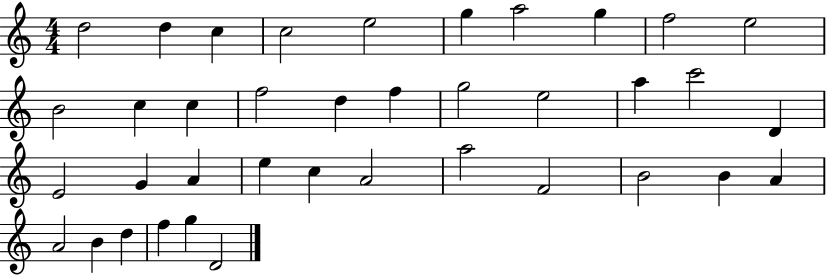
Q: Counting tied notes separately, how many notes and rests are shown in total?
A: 38